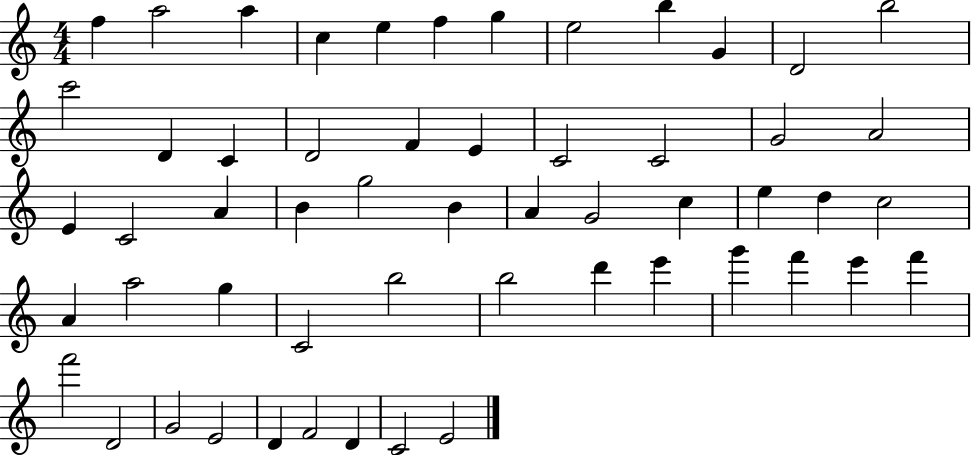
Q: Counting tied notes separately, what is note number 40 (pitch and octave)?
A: B5